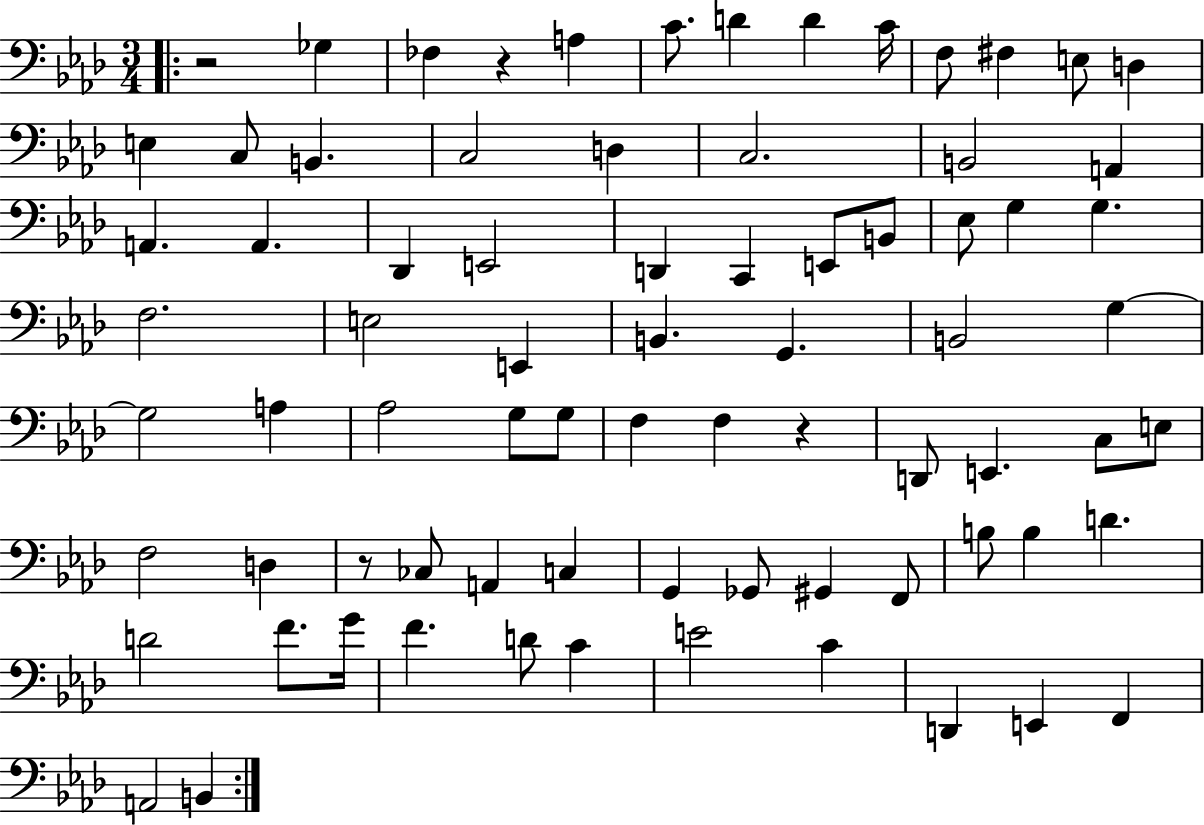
R/h Gb3/q Fb3/q R/q A3/q C4/e. D4/q D4/q C4/s F3/e F#3/q E3/e D3/q E3/q C3/e B2/q. C3/h D3/q C3/h. B2/h A2/q A2/q. A2/q. Db2/q E2/h D2/q C2/q E2/e B2/e Eb3/e G3/q G3/q. F3/h. E3/h E2/q B2/q. G2/q. B2/h G3/q G3/h A3/q Ab3/h G3/e G3/e F3/q F3/q R/q D2/e E2/q. C3/e E3/e F3/h D3/q R/e Cb3/e A2/q C3/q G2/q Gb2/e G#2/q F2/e B3/e B3/q D4/q. D4/h F4/e. G4/s F4/q. D4/e C4/q E4/h C4/q D2/q E2/q F2/q A2/h B2/q